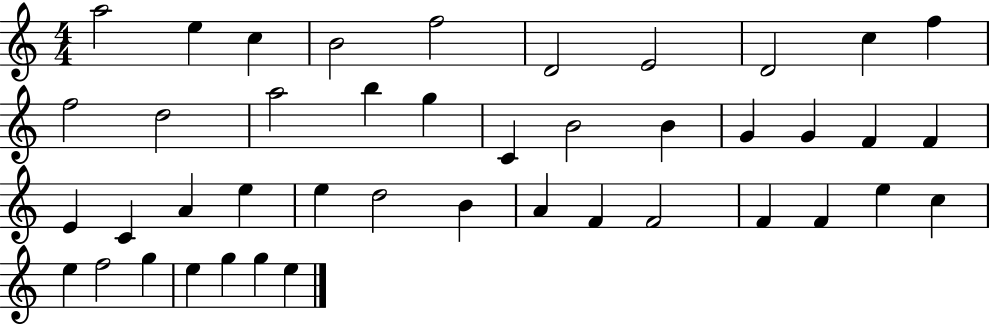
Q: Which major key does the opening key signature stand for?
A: C major